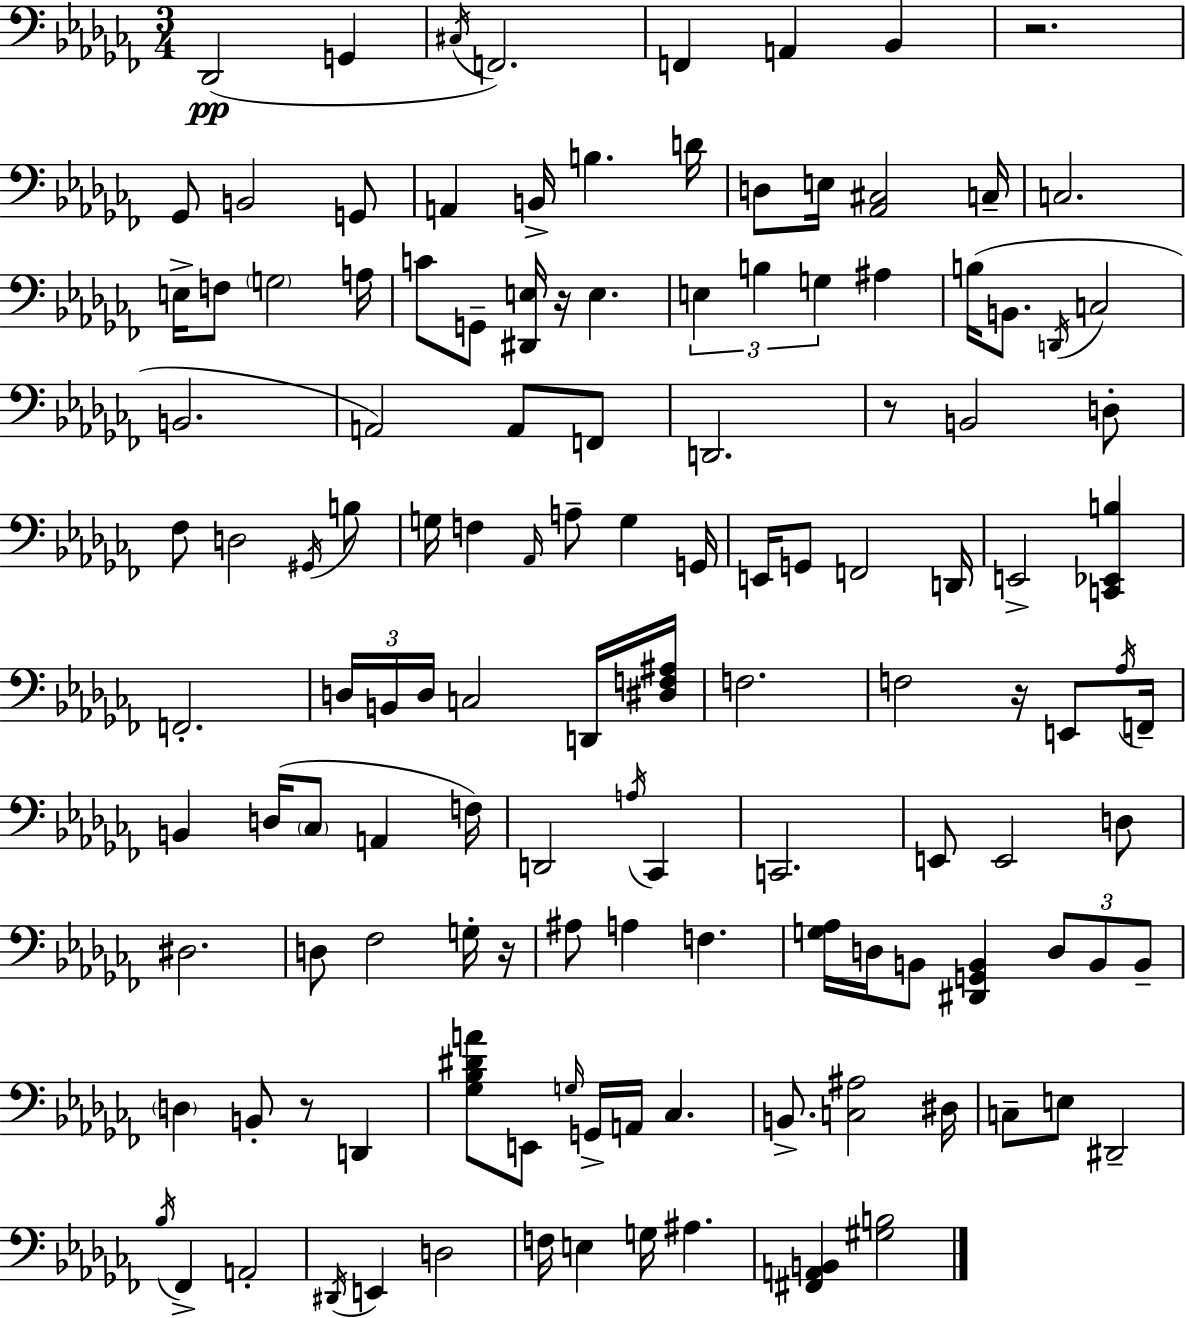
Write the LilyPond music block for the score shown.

{
  \clef bass
  \numericTimeSignature
  \time 3/4
  \key aes \minor
  des,2(\pp g,4 | \acciaccatura { cis16 }) f,2. | f,4 a,4 bes,4 | r2. | \break ges,8 b,2 g,8 | a,4 b,16-> b4. d'16 | d8 e16 <aes, cis>2 c16-- | c2. | \break e16-> f8 \parenthesize g2 a16 | c'8 g,8-- <dis, e>16 r16 e4. | \tuplet 3/2 { e4 b4 g4 } ais4 | b16( b,8. \acciaccatura { d,16 } c2 | \break b,2. | a,2) a,8 f,8 | d,2. | r8 b,2 d8-. | \break fes8 d2 \acciaccatura { gis,16 } b8 | g16 f4 \grace { aes,16 } a8-- g4 g,16 | e,16 g,8 f,2 d,16 | e,2-> <c, ees, b>4 | \break f,2.-. | \tuplet 3/2 { d16 b,16 d16 } c2 d,16 <dis f ais>16 | f2. | f2 r16 e,8 \acciaccatura { aes16 } f,16-- | \break b,4 d16( \parenthesize ces8 a,4 f16) | d,2 \acciaccatura { a16 } ces,4 | c,2. | e,8 e,2 d8 | \break dis2. | d8 fes2 g16-. r16 | ais8 a4 f4. | <g aes>16 d16 b,8 <dis, g, b,>4 \tuplet 3/2 { d8 b,8 b,8-- } | \break \parenthesize d4 b,8-. r8 d,4 | <ges bes dis' a'>8 e,8 \grace { g16 } g,16-> a,16 ces4. | b,8.-> <c ais>2 dis16 | c8-- e8 dis,2-- | \break \acciaccatura { bes16 } fes,4-> a,2-. | \acciaccatura { dis,16 } e,4 d2 | f16 e4 g16 ais4. | <fis, a, b,>4 <gis b>2 | \break \bar "|."
}